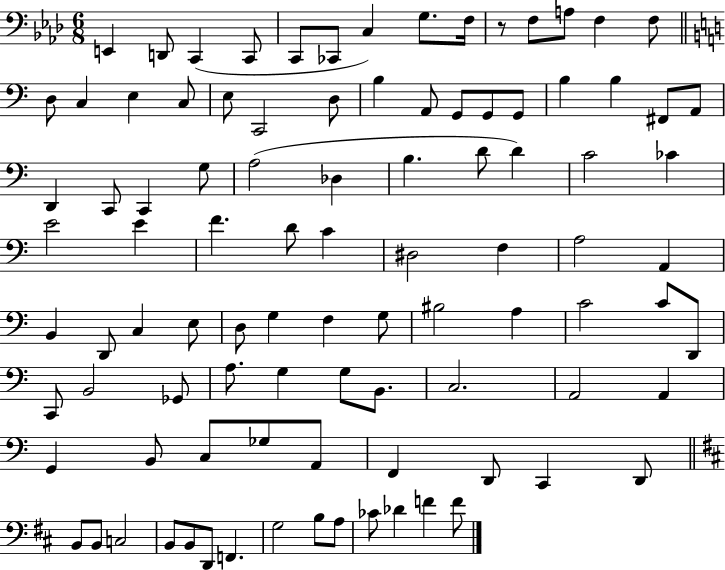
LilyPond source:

{
  \clef bass
  \numericTimeSignature
  \time 6/8
  \key aes \major
  e,4 d,8 c,4( c,8 | c,8 ces,8 c4) g8. f16 | r8 f8 a8 f4 f8 | \bar "||" \break \key a \minor d8 c4 e4 c8 | e8 c,2 d8 | b4 a,8 g,8 g,8 g,8 | b4 b4 fis,8 a,8 | \break d,4 c,8 c,4 g8 | a2( des4 | b4. d'8 d'4) | c'2 ces'4 | \break e'2 e'4 | f'4. d'8 c'4 | dis2 f4 | a2 a,4 | \break b,4 d,8 c4 e8 | d8 g4 f4 g8 | bis2 a4 | c'2 c'8 d,8 | \break c,8 b,2 ges,8 | a8. g4 g8 b,8. | c2. | a,2 a,4 | \break g,4 b,8 c8 ges8 a,8 | f,4 d,8 c,4 d,8 | \bar "||" \break \key b \minor b,8 b,8 c2 | b,8 b,8 d,8 f,4. | g2 b8 a8 | ces'8 des'4 f'4 f'8 | \break \bar "|."
}